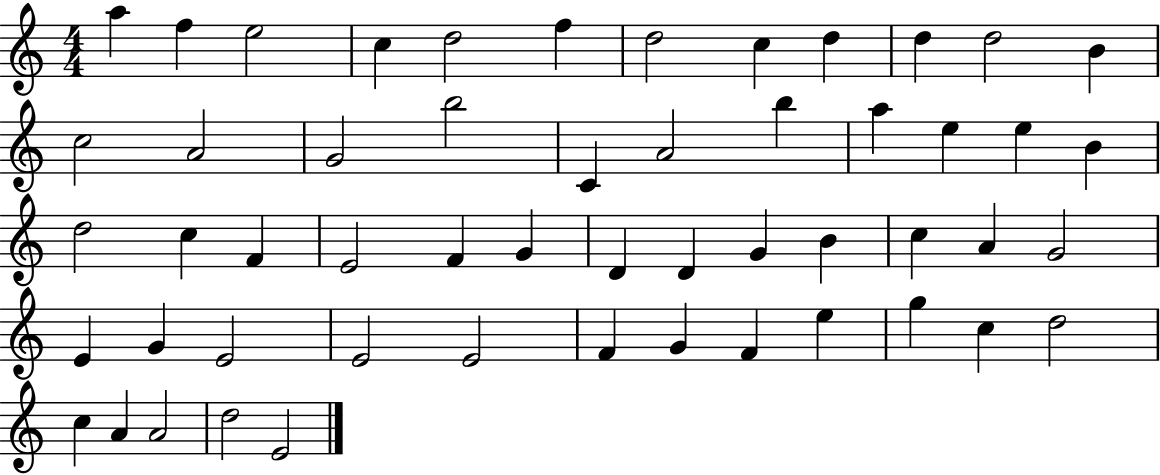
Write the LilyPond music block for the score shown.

{
  \clef treble
  \numericTimeSignature
  \time 4/4
  \key c \major
  a''4 f''4 e''2 | c''4 d''2 f''4 | d''2 c''4 d''4 | d''4 d''2 b'4 | \break c''2 a'2 | g'2 b''2 | c'4 a'2 b''4 | a''4 e''4 e''4 b'4 | \break d''2 c''4 f'4 | e'2 f'4 g'4 | d'4 d'4 g'4 b'4 | c''4 a'4 g'2 | \break e'4 g'4 e'2 | e'2 e'2 | f'4 g'4 f'4 e''4 | g''4 c''4 d''2 | \break c''4 a'4 a'2 | d''2 e'2 | \bar "|."
}